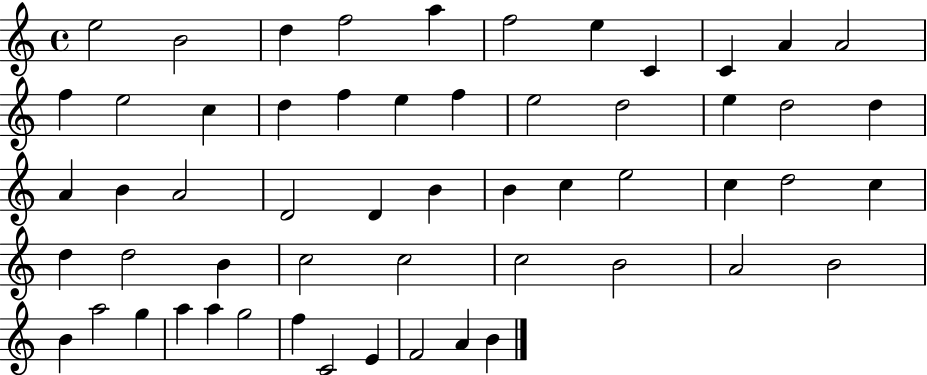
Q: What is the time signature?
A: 4/4